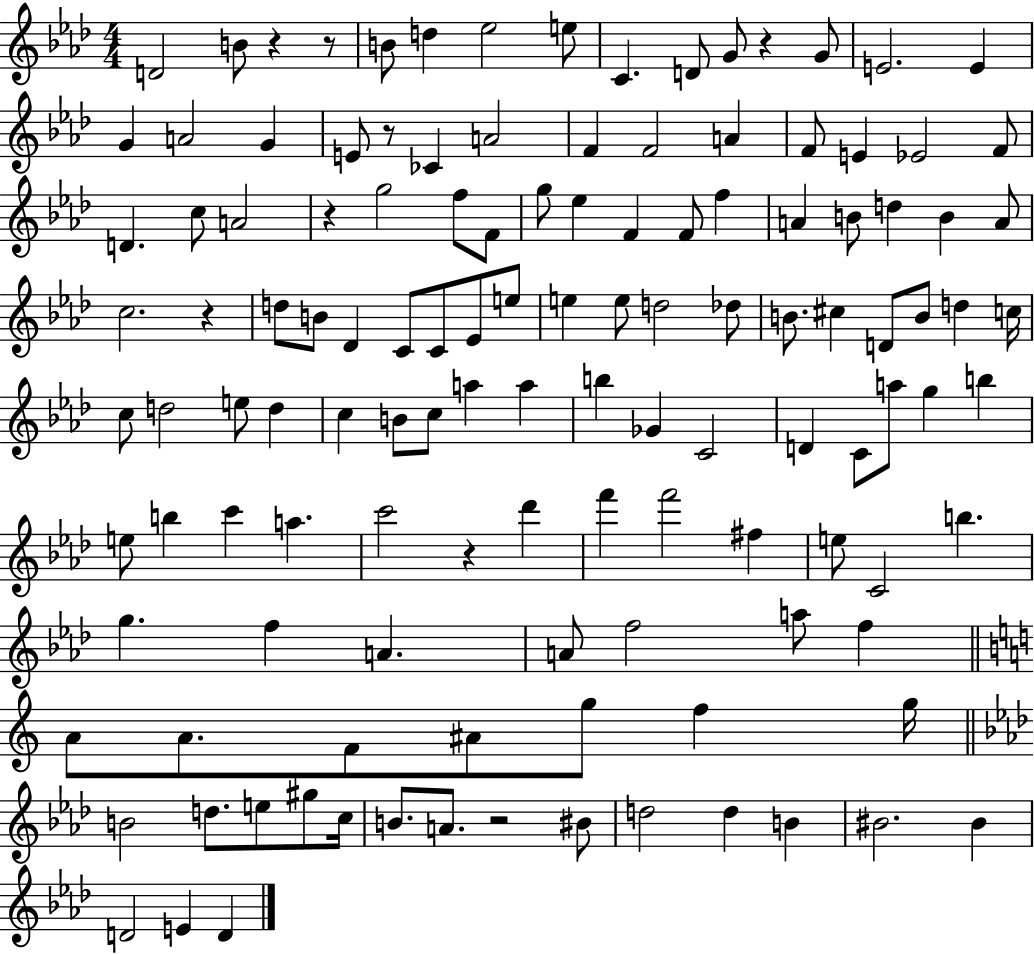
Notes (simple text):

D4/h B4/e R/q R/e B4/e D5/q Eb5/h E5/e C4/q. D4/e G4/e R/q G4/e E4/h. E4/q G4/q A4/h G4/q E4/e R/e Cb4/q A4/h F4/q F4/h A4/q F4/e E4/q Eb4/h F4/e D4/q. C5/e A4/h R/q G5/h F5/e F4/e G5/e Eb5/q F4/q F4/e F5/q A4/q B4/e D5/q B4/q A4/e C5/h. R/q D5/e B4/e Db4/q C4/e C4/e Eb4/e E5/e E5/q E5/e D5/h Db5/e B4/e. C#5/q D4/e B4/e D5/q C5/s C5/e D5/h E5/e D5/q C5/q B4/e C5/e A5/q A5/q B5/q Gb4/q C4/h D4/q C4/e A5/e G5/q B5/q E5/e B5/q C6/q A5/q. C6/h R/q Db6/q F6/q F6/h F#5/q E5/e C4/h B5/q. G5/q. F5/q A4/q. A4/e F5/h A5/e F5/q A4/e A4/e. F4/e A#4/e G5/e F5/q G5/s B4/h D5/e. E5/e G#5/e C5/s B4/e. A4/e. R/h B#4/e D5/h D5/q B4/q B#4/h. B#4/q D4/h E4/q D4/q